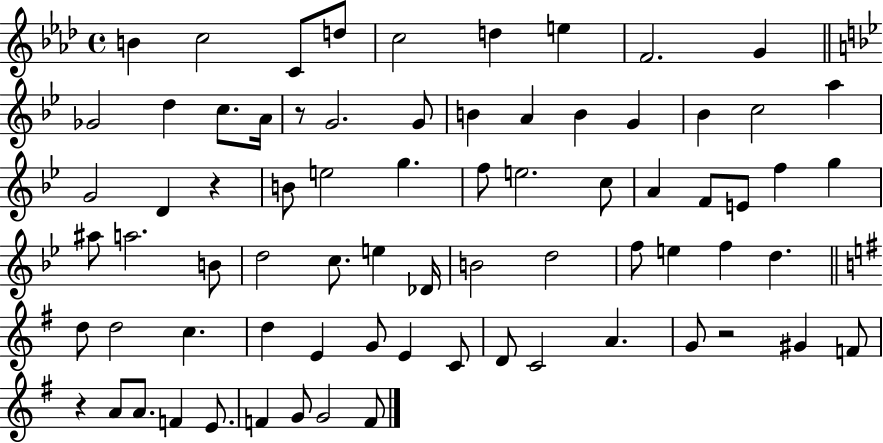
B4/q C5/h C4/e D5/e C5/h D5/q E5/q F4/h. G4/q Gb4/h D5/q C5/e. A4/s R/e G4/h. G4/e B4/q A4/q B4/q G4/q Bb4/q C5/h A5/q G4/h D4/q R/q B4/e E5/h G5/q. F5/e E5/h. C5/e A4/q F4/e E4/e F5/q G5/q A#5/e A5/h. B4/e D5/h C5/e. E5/q Db4/s B4/h D5/h F5/e E5/q F5/q D5/q. D5/e D5/h C5/q. D5/q E4/q G4/e E4/q C4/e D4/e C4/h A4/q. G4/e R/h G#4/q F4/e R/q A4/e A4/e. F4/q E4/e. F4/q G4/e G4/h F4/e